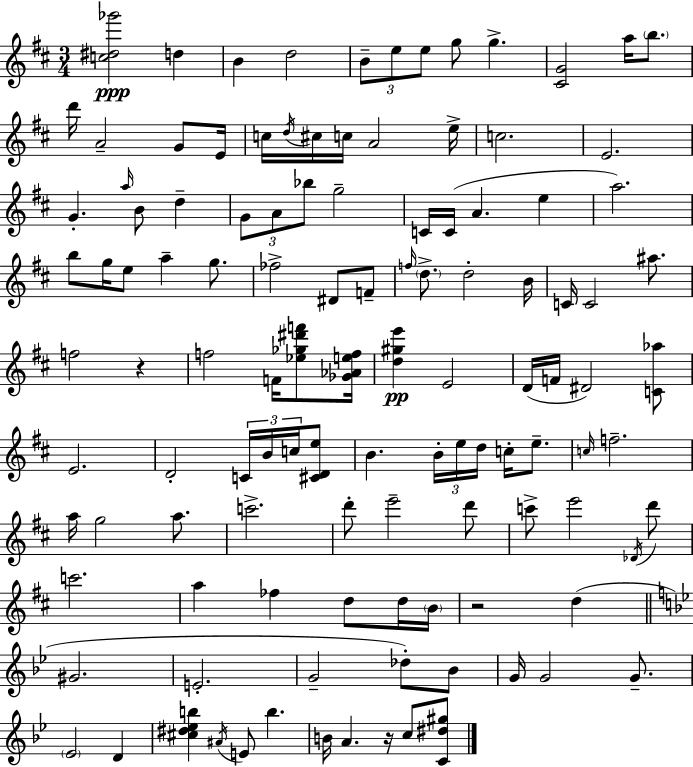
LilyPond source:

{
  \clef treble
  \numericTimeSignature
  \time 3/4
  \key d \major
  <c'' dis'' ges'''>2\ppp d''4 | b'4 d''2 | \tuplet 3/2 { b'8-- e''8 e''8 } g''8 g''4.-> | <cis' g'>2 a''16 \parenthesize b''8. | \break d'''16 a'2-- g'8 e'16 | c''16 \acciaccatura { d''16 } cis''16 c''16 a'2 e''16-> | c''2. | e'2. | \break g'4.-. \grace { a''16 } b'8 d''4-- | \tuplet 3/2 { g'8 a'8 bes''8 } g''2-- | c'16 c'16( a'4. e''4 | a''2.) | \break b''8 g''16 e''8 a''4-- g''8. | fes''2-> dis'8 f'8-- | \grace { f''16 } \parenthesize d''8.-> d''2-. b'16 | c'16 c'2 ais''8. | \break f''2 r4 | f''2 f'16 <ees'' ges'' dis''' f'''>8 <ges' aes' e'' f''>16 | <d'' gis'' e'''>4\pp e'2 | d'16( f'16 dis'2) <c' aes''>8 | \break e'2. | d'2-. \tuplet 3/2 { c'16 b'16 c''16 } <cis' d' e''>8 | b'4. \tuplet 3/2 { b'16-. e''16 d''16 } c''16-. e''8.-- | \grace { c''16 } f''2.-- | \break a''16 g''2 a''8. | c'''2.-> | d'''8-. e'''2-- d'''8 | c'''8-> e'''2 \acciaccatura { des'16 } d'''8 | \break c'''2. | a''4 fes''4 d''8 d''16 \parenthesize b'16 | r2 d''4( | \bar "||" \break \key bes \major gis'2. | e'2.-. | g'2-- des''8-.) bes'8 | g'16 g'2 g'8.-- | \break \parenthesize ees'2 d'4 | <cis'' dis'' ees'' b''>4 \acciaccatura { ais'16 } e'8 b''4. | b'16 a'4. r16 c''8 <c' dis'' gis''>8 | \bar "|."
}